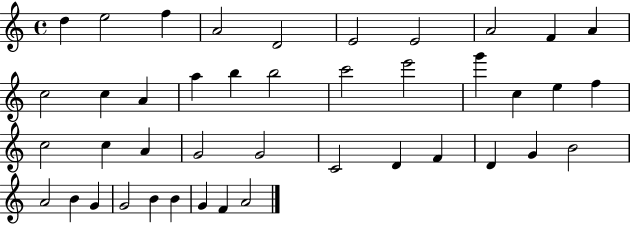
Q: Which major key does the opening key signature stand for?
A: C major